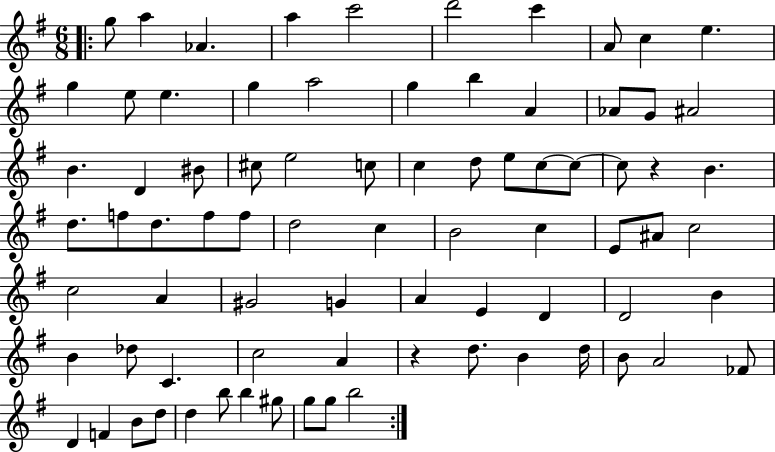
X:1
T:
M:6/8
L:1/8
K:G
|: g a2 _A3 | a2 c'4 | d'4 c'2 | A c2 e3 |
g2 e e3 | g2 a4 | g2 b2 A2 | _A G ^A4 |
B3 D2 ^B | ^c e4 =c | c2 d e c- c- | c z2 B3 |
d3/2 =f d3/2 =f =f | d4 c2 | B4 c2 | E ^A c4 |
c4 A2 | ^G4 =G2 | A2 E2 D2 | D4 B2 |
B2 _d C3 | c4 A2 | z2 d3/2 B2 d/2 | B A4 _F |
D2 =F2 B d | d2 b b2 ^g | g g b4 :|